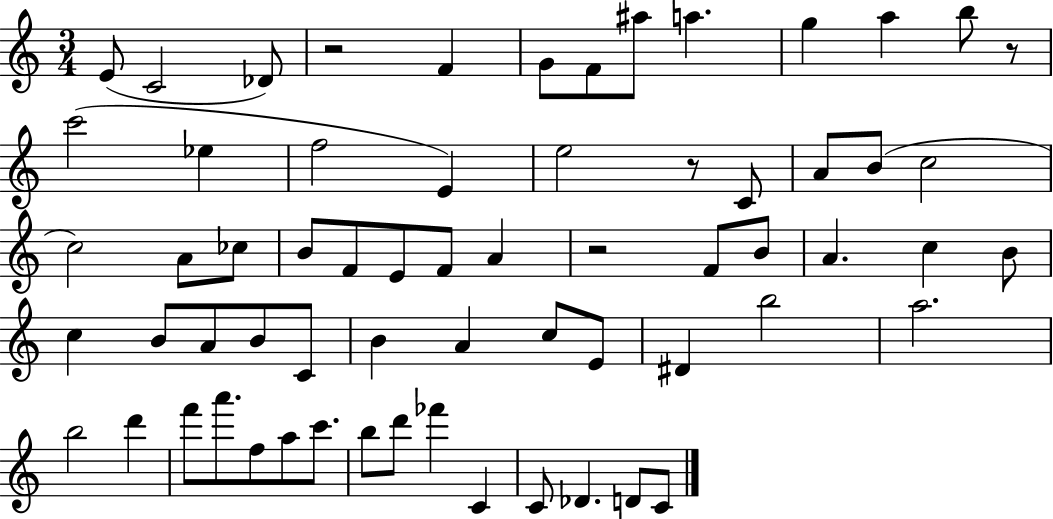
E4/e C4/h Db4/e R/h F4/q G4/e F4/e A#5/e A5/q. G5/q A5/q B5/e R/e C6/h Eb5/q F5/h E4/q E5/h R/e C4/e A4/e B4/e C5/h C5/h A4/e Cb5/e B4/e F4/e E4/e F4/e A4/q R/h F4/e B4/e A4/q. C5/q B4/e C5/q B4/e A4/e B4/e C4/e B4/q A4/q C5/e E4/e D#4/q B5/h A5/h. B5/h D6/q F6/e A6/e. F5/e A5/e C6/e. B5/e D6/e Fb6/q C4/q C4/e Db4/q. D4/e C4/e